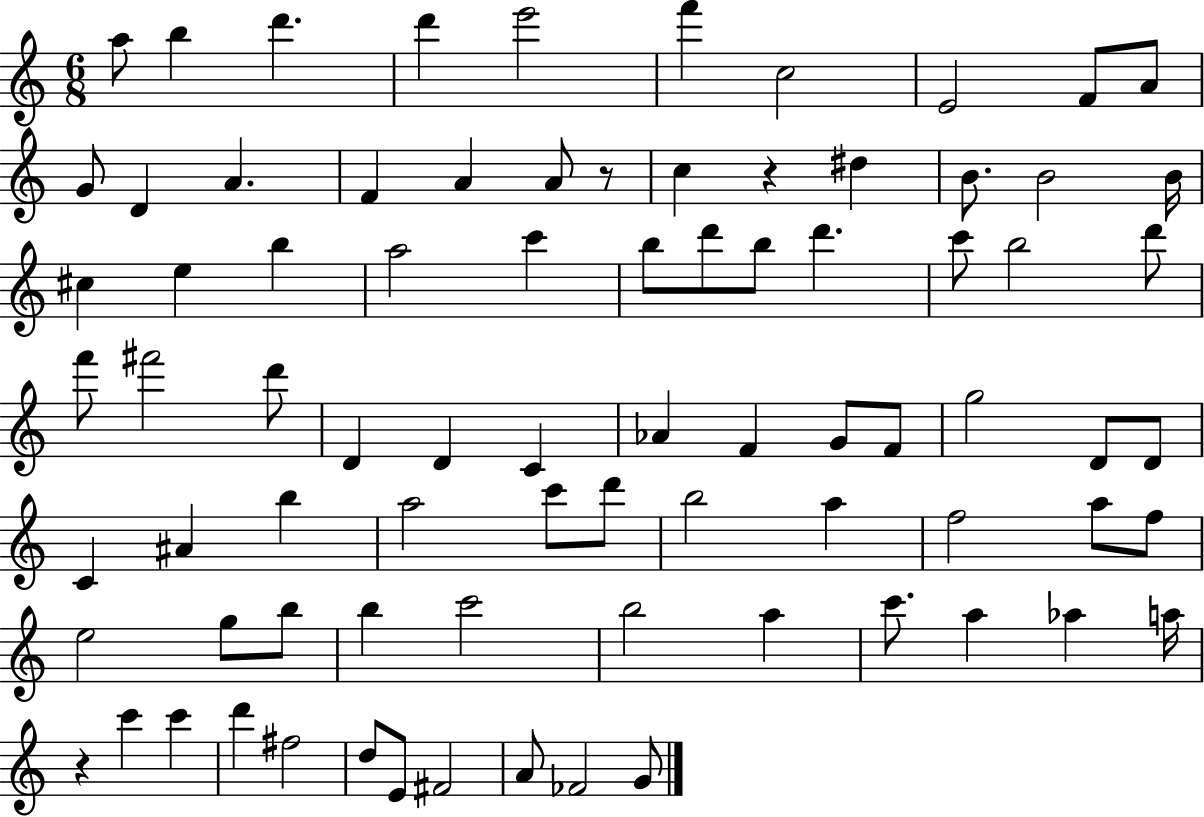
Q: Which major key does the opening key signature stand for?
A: C major